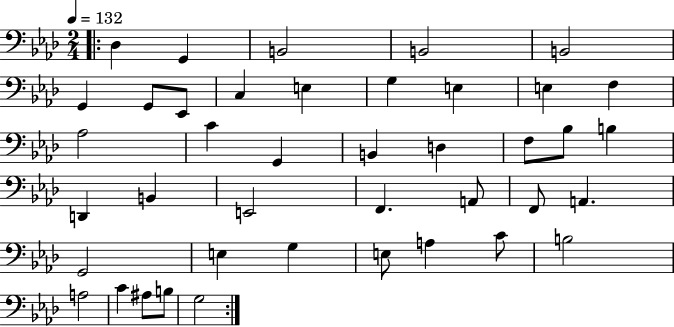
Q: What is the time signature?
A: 2/4